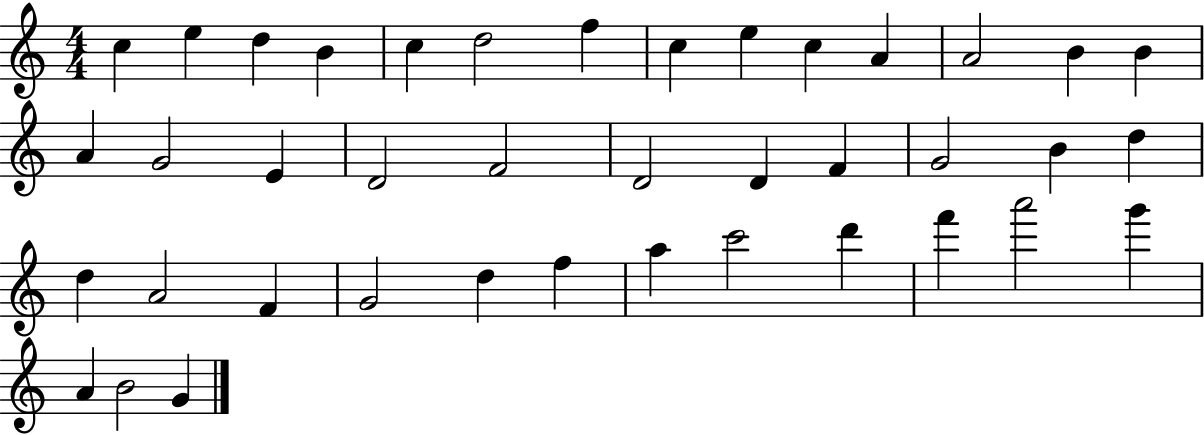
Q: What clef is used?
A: treble